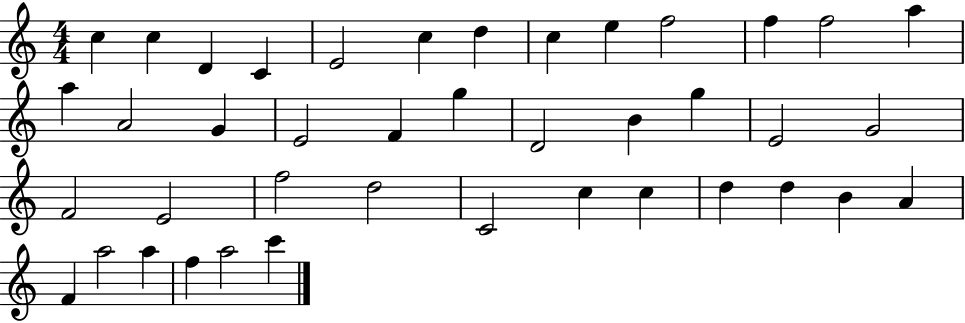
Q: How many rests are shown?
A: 0